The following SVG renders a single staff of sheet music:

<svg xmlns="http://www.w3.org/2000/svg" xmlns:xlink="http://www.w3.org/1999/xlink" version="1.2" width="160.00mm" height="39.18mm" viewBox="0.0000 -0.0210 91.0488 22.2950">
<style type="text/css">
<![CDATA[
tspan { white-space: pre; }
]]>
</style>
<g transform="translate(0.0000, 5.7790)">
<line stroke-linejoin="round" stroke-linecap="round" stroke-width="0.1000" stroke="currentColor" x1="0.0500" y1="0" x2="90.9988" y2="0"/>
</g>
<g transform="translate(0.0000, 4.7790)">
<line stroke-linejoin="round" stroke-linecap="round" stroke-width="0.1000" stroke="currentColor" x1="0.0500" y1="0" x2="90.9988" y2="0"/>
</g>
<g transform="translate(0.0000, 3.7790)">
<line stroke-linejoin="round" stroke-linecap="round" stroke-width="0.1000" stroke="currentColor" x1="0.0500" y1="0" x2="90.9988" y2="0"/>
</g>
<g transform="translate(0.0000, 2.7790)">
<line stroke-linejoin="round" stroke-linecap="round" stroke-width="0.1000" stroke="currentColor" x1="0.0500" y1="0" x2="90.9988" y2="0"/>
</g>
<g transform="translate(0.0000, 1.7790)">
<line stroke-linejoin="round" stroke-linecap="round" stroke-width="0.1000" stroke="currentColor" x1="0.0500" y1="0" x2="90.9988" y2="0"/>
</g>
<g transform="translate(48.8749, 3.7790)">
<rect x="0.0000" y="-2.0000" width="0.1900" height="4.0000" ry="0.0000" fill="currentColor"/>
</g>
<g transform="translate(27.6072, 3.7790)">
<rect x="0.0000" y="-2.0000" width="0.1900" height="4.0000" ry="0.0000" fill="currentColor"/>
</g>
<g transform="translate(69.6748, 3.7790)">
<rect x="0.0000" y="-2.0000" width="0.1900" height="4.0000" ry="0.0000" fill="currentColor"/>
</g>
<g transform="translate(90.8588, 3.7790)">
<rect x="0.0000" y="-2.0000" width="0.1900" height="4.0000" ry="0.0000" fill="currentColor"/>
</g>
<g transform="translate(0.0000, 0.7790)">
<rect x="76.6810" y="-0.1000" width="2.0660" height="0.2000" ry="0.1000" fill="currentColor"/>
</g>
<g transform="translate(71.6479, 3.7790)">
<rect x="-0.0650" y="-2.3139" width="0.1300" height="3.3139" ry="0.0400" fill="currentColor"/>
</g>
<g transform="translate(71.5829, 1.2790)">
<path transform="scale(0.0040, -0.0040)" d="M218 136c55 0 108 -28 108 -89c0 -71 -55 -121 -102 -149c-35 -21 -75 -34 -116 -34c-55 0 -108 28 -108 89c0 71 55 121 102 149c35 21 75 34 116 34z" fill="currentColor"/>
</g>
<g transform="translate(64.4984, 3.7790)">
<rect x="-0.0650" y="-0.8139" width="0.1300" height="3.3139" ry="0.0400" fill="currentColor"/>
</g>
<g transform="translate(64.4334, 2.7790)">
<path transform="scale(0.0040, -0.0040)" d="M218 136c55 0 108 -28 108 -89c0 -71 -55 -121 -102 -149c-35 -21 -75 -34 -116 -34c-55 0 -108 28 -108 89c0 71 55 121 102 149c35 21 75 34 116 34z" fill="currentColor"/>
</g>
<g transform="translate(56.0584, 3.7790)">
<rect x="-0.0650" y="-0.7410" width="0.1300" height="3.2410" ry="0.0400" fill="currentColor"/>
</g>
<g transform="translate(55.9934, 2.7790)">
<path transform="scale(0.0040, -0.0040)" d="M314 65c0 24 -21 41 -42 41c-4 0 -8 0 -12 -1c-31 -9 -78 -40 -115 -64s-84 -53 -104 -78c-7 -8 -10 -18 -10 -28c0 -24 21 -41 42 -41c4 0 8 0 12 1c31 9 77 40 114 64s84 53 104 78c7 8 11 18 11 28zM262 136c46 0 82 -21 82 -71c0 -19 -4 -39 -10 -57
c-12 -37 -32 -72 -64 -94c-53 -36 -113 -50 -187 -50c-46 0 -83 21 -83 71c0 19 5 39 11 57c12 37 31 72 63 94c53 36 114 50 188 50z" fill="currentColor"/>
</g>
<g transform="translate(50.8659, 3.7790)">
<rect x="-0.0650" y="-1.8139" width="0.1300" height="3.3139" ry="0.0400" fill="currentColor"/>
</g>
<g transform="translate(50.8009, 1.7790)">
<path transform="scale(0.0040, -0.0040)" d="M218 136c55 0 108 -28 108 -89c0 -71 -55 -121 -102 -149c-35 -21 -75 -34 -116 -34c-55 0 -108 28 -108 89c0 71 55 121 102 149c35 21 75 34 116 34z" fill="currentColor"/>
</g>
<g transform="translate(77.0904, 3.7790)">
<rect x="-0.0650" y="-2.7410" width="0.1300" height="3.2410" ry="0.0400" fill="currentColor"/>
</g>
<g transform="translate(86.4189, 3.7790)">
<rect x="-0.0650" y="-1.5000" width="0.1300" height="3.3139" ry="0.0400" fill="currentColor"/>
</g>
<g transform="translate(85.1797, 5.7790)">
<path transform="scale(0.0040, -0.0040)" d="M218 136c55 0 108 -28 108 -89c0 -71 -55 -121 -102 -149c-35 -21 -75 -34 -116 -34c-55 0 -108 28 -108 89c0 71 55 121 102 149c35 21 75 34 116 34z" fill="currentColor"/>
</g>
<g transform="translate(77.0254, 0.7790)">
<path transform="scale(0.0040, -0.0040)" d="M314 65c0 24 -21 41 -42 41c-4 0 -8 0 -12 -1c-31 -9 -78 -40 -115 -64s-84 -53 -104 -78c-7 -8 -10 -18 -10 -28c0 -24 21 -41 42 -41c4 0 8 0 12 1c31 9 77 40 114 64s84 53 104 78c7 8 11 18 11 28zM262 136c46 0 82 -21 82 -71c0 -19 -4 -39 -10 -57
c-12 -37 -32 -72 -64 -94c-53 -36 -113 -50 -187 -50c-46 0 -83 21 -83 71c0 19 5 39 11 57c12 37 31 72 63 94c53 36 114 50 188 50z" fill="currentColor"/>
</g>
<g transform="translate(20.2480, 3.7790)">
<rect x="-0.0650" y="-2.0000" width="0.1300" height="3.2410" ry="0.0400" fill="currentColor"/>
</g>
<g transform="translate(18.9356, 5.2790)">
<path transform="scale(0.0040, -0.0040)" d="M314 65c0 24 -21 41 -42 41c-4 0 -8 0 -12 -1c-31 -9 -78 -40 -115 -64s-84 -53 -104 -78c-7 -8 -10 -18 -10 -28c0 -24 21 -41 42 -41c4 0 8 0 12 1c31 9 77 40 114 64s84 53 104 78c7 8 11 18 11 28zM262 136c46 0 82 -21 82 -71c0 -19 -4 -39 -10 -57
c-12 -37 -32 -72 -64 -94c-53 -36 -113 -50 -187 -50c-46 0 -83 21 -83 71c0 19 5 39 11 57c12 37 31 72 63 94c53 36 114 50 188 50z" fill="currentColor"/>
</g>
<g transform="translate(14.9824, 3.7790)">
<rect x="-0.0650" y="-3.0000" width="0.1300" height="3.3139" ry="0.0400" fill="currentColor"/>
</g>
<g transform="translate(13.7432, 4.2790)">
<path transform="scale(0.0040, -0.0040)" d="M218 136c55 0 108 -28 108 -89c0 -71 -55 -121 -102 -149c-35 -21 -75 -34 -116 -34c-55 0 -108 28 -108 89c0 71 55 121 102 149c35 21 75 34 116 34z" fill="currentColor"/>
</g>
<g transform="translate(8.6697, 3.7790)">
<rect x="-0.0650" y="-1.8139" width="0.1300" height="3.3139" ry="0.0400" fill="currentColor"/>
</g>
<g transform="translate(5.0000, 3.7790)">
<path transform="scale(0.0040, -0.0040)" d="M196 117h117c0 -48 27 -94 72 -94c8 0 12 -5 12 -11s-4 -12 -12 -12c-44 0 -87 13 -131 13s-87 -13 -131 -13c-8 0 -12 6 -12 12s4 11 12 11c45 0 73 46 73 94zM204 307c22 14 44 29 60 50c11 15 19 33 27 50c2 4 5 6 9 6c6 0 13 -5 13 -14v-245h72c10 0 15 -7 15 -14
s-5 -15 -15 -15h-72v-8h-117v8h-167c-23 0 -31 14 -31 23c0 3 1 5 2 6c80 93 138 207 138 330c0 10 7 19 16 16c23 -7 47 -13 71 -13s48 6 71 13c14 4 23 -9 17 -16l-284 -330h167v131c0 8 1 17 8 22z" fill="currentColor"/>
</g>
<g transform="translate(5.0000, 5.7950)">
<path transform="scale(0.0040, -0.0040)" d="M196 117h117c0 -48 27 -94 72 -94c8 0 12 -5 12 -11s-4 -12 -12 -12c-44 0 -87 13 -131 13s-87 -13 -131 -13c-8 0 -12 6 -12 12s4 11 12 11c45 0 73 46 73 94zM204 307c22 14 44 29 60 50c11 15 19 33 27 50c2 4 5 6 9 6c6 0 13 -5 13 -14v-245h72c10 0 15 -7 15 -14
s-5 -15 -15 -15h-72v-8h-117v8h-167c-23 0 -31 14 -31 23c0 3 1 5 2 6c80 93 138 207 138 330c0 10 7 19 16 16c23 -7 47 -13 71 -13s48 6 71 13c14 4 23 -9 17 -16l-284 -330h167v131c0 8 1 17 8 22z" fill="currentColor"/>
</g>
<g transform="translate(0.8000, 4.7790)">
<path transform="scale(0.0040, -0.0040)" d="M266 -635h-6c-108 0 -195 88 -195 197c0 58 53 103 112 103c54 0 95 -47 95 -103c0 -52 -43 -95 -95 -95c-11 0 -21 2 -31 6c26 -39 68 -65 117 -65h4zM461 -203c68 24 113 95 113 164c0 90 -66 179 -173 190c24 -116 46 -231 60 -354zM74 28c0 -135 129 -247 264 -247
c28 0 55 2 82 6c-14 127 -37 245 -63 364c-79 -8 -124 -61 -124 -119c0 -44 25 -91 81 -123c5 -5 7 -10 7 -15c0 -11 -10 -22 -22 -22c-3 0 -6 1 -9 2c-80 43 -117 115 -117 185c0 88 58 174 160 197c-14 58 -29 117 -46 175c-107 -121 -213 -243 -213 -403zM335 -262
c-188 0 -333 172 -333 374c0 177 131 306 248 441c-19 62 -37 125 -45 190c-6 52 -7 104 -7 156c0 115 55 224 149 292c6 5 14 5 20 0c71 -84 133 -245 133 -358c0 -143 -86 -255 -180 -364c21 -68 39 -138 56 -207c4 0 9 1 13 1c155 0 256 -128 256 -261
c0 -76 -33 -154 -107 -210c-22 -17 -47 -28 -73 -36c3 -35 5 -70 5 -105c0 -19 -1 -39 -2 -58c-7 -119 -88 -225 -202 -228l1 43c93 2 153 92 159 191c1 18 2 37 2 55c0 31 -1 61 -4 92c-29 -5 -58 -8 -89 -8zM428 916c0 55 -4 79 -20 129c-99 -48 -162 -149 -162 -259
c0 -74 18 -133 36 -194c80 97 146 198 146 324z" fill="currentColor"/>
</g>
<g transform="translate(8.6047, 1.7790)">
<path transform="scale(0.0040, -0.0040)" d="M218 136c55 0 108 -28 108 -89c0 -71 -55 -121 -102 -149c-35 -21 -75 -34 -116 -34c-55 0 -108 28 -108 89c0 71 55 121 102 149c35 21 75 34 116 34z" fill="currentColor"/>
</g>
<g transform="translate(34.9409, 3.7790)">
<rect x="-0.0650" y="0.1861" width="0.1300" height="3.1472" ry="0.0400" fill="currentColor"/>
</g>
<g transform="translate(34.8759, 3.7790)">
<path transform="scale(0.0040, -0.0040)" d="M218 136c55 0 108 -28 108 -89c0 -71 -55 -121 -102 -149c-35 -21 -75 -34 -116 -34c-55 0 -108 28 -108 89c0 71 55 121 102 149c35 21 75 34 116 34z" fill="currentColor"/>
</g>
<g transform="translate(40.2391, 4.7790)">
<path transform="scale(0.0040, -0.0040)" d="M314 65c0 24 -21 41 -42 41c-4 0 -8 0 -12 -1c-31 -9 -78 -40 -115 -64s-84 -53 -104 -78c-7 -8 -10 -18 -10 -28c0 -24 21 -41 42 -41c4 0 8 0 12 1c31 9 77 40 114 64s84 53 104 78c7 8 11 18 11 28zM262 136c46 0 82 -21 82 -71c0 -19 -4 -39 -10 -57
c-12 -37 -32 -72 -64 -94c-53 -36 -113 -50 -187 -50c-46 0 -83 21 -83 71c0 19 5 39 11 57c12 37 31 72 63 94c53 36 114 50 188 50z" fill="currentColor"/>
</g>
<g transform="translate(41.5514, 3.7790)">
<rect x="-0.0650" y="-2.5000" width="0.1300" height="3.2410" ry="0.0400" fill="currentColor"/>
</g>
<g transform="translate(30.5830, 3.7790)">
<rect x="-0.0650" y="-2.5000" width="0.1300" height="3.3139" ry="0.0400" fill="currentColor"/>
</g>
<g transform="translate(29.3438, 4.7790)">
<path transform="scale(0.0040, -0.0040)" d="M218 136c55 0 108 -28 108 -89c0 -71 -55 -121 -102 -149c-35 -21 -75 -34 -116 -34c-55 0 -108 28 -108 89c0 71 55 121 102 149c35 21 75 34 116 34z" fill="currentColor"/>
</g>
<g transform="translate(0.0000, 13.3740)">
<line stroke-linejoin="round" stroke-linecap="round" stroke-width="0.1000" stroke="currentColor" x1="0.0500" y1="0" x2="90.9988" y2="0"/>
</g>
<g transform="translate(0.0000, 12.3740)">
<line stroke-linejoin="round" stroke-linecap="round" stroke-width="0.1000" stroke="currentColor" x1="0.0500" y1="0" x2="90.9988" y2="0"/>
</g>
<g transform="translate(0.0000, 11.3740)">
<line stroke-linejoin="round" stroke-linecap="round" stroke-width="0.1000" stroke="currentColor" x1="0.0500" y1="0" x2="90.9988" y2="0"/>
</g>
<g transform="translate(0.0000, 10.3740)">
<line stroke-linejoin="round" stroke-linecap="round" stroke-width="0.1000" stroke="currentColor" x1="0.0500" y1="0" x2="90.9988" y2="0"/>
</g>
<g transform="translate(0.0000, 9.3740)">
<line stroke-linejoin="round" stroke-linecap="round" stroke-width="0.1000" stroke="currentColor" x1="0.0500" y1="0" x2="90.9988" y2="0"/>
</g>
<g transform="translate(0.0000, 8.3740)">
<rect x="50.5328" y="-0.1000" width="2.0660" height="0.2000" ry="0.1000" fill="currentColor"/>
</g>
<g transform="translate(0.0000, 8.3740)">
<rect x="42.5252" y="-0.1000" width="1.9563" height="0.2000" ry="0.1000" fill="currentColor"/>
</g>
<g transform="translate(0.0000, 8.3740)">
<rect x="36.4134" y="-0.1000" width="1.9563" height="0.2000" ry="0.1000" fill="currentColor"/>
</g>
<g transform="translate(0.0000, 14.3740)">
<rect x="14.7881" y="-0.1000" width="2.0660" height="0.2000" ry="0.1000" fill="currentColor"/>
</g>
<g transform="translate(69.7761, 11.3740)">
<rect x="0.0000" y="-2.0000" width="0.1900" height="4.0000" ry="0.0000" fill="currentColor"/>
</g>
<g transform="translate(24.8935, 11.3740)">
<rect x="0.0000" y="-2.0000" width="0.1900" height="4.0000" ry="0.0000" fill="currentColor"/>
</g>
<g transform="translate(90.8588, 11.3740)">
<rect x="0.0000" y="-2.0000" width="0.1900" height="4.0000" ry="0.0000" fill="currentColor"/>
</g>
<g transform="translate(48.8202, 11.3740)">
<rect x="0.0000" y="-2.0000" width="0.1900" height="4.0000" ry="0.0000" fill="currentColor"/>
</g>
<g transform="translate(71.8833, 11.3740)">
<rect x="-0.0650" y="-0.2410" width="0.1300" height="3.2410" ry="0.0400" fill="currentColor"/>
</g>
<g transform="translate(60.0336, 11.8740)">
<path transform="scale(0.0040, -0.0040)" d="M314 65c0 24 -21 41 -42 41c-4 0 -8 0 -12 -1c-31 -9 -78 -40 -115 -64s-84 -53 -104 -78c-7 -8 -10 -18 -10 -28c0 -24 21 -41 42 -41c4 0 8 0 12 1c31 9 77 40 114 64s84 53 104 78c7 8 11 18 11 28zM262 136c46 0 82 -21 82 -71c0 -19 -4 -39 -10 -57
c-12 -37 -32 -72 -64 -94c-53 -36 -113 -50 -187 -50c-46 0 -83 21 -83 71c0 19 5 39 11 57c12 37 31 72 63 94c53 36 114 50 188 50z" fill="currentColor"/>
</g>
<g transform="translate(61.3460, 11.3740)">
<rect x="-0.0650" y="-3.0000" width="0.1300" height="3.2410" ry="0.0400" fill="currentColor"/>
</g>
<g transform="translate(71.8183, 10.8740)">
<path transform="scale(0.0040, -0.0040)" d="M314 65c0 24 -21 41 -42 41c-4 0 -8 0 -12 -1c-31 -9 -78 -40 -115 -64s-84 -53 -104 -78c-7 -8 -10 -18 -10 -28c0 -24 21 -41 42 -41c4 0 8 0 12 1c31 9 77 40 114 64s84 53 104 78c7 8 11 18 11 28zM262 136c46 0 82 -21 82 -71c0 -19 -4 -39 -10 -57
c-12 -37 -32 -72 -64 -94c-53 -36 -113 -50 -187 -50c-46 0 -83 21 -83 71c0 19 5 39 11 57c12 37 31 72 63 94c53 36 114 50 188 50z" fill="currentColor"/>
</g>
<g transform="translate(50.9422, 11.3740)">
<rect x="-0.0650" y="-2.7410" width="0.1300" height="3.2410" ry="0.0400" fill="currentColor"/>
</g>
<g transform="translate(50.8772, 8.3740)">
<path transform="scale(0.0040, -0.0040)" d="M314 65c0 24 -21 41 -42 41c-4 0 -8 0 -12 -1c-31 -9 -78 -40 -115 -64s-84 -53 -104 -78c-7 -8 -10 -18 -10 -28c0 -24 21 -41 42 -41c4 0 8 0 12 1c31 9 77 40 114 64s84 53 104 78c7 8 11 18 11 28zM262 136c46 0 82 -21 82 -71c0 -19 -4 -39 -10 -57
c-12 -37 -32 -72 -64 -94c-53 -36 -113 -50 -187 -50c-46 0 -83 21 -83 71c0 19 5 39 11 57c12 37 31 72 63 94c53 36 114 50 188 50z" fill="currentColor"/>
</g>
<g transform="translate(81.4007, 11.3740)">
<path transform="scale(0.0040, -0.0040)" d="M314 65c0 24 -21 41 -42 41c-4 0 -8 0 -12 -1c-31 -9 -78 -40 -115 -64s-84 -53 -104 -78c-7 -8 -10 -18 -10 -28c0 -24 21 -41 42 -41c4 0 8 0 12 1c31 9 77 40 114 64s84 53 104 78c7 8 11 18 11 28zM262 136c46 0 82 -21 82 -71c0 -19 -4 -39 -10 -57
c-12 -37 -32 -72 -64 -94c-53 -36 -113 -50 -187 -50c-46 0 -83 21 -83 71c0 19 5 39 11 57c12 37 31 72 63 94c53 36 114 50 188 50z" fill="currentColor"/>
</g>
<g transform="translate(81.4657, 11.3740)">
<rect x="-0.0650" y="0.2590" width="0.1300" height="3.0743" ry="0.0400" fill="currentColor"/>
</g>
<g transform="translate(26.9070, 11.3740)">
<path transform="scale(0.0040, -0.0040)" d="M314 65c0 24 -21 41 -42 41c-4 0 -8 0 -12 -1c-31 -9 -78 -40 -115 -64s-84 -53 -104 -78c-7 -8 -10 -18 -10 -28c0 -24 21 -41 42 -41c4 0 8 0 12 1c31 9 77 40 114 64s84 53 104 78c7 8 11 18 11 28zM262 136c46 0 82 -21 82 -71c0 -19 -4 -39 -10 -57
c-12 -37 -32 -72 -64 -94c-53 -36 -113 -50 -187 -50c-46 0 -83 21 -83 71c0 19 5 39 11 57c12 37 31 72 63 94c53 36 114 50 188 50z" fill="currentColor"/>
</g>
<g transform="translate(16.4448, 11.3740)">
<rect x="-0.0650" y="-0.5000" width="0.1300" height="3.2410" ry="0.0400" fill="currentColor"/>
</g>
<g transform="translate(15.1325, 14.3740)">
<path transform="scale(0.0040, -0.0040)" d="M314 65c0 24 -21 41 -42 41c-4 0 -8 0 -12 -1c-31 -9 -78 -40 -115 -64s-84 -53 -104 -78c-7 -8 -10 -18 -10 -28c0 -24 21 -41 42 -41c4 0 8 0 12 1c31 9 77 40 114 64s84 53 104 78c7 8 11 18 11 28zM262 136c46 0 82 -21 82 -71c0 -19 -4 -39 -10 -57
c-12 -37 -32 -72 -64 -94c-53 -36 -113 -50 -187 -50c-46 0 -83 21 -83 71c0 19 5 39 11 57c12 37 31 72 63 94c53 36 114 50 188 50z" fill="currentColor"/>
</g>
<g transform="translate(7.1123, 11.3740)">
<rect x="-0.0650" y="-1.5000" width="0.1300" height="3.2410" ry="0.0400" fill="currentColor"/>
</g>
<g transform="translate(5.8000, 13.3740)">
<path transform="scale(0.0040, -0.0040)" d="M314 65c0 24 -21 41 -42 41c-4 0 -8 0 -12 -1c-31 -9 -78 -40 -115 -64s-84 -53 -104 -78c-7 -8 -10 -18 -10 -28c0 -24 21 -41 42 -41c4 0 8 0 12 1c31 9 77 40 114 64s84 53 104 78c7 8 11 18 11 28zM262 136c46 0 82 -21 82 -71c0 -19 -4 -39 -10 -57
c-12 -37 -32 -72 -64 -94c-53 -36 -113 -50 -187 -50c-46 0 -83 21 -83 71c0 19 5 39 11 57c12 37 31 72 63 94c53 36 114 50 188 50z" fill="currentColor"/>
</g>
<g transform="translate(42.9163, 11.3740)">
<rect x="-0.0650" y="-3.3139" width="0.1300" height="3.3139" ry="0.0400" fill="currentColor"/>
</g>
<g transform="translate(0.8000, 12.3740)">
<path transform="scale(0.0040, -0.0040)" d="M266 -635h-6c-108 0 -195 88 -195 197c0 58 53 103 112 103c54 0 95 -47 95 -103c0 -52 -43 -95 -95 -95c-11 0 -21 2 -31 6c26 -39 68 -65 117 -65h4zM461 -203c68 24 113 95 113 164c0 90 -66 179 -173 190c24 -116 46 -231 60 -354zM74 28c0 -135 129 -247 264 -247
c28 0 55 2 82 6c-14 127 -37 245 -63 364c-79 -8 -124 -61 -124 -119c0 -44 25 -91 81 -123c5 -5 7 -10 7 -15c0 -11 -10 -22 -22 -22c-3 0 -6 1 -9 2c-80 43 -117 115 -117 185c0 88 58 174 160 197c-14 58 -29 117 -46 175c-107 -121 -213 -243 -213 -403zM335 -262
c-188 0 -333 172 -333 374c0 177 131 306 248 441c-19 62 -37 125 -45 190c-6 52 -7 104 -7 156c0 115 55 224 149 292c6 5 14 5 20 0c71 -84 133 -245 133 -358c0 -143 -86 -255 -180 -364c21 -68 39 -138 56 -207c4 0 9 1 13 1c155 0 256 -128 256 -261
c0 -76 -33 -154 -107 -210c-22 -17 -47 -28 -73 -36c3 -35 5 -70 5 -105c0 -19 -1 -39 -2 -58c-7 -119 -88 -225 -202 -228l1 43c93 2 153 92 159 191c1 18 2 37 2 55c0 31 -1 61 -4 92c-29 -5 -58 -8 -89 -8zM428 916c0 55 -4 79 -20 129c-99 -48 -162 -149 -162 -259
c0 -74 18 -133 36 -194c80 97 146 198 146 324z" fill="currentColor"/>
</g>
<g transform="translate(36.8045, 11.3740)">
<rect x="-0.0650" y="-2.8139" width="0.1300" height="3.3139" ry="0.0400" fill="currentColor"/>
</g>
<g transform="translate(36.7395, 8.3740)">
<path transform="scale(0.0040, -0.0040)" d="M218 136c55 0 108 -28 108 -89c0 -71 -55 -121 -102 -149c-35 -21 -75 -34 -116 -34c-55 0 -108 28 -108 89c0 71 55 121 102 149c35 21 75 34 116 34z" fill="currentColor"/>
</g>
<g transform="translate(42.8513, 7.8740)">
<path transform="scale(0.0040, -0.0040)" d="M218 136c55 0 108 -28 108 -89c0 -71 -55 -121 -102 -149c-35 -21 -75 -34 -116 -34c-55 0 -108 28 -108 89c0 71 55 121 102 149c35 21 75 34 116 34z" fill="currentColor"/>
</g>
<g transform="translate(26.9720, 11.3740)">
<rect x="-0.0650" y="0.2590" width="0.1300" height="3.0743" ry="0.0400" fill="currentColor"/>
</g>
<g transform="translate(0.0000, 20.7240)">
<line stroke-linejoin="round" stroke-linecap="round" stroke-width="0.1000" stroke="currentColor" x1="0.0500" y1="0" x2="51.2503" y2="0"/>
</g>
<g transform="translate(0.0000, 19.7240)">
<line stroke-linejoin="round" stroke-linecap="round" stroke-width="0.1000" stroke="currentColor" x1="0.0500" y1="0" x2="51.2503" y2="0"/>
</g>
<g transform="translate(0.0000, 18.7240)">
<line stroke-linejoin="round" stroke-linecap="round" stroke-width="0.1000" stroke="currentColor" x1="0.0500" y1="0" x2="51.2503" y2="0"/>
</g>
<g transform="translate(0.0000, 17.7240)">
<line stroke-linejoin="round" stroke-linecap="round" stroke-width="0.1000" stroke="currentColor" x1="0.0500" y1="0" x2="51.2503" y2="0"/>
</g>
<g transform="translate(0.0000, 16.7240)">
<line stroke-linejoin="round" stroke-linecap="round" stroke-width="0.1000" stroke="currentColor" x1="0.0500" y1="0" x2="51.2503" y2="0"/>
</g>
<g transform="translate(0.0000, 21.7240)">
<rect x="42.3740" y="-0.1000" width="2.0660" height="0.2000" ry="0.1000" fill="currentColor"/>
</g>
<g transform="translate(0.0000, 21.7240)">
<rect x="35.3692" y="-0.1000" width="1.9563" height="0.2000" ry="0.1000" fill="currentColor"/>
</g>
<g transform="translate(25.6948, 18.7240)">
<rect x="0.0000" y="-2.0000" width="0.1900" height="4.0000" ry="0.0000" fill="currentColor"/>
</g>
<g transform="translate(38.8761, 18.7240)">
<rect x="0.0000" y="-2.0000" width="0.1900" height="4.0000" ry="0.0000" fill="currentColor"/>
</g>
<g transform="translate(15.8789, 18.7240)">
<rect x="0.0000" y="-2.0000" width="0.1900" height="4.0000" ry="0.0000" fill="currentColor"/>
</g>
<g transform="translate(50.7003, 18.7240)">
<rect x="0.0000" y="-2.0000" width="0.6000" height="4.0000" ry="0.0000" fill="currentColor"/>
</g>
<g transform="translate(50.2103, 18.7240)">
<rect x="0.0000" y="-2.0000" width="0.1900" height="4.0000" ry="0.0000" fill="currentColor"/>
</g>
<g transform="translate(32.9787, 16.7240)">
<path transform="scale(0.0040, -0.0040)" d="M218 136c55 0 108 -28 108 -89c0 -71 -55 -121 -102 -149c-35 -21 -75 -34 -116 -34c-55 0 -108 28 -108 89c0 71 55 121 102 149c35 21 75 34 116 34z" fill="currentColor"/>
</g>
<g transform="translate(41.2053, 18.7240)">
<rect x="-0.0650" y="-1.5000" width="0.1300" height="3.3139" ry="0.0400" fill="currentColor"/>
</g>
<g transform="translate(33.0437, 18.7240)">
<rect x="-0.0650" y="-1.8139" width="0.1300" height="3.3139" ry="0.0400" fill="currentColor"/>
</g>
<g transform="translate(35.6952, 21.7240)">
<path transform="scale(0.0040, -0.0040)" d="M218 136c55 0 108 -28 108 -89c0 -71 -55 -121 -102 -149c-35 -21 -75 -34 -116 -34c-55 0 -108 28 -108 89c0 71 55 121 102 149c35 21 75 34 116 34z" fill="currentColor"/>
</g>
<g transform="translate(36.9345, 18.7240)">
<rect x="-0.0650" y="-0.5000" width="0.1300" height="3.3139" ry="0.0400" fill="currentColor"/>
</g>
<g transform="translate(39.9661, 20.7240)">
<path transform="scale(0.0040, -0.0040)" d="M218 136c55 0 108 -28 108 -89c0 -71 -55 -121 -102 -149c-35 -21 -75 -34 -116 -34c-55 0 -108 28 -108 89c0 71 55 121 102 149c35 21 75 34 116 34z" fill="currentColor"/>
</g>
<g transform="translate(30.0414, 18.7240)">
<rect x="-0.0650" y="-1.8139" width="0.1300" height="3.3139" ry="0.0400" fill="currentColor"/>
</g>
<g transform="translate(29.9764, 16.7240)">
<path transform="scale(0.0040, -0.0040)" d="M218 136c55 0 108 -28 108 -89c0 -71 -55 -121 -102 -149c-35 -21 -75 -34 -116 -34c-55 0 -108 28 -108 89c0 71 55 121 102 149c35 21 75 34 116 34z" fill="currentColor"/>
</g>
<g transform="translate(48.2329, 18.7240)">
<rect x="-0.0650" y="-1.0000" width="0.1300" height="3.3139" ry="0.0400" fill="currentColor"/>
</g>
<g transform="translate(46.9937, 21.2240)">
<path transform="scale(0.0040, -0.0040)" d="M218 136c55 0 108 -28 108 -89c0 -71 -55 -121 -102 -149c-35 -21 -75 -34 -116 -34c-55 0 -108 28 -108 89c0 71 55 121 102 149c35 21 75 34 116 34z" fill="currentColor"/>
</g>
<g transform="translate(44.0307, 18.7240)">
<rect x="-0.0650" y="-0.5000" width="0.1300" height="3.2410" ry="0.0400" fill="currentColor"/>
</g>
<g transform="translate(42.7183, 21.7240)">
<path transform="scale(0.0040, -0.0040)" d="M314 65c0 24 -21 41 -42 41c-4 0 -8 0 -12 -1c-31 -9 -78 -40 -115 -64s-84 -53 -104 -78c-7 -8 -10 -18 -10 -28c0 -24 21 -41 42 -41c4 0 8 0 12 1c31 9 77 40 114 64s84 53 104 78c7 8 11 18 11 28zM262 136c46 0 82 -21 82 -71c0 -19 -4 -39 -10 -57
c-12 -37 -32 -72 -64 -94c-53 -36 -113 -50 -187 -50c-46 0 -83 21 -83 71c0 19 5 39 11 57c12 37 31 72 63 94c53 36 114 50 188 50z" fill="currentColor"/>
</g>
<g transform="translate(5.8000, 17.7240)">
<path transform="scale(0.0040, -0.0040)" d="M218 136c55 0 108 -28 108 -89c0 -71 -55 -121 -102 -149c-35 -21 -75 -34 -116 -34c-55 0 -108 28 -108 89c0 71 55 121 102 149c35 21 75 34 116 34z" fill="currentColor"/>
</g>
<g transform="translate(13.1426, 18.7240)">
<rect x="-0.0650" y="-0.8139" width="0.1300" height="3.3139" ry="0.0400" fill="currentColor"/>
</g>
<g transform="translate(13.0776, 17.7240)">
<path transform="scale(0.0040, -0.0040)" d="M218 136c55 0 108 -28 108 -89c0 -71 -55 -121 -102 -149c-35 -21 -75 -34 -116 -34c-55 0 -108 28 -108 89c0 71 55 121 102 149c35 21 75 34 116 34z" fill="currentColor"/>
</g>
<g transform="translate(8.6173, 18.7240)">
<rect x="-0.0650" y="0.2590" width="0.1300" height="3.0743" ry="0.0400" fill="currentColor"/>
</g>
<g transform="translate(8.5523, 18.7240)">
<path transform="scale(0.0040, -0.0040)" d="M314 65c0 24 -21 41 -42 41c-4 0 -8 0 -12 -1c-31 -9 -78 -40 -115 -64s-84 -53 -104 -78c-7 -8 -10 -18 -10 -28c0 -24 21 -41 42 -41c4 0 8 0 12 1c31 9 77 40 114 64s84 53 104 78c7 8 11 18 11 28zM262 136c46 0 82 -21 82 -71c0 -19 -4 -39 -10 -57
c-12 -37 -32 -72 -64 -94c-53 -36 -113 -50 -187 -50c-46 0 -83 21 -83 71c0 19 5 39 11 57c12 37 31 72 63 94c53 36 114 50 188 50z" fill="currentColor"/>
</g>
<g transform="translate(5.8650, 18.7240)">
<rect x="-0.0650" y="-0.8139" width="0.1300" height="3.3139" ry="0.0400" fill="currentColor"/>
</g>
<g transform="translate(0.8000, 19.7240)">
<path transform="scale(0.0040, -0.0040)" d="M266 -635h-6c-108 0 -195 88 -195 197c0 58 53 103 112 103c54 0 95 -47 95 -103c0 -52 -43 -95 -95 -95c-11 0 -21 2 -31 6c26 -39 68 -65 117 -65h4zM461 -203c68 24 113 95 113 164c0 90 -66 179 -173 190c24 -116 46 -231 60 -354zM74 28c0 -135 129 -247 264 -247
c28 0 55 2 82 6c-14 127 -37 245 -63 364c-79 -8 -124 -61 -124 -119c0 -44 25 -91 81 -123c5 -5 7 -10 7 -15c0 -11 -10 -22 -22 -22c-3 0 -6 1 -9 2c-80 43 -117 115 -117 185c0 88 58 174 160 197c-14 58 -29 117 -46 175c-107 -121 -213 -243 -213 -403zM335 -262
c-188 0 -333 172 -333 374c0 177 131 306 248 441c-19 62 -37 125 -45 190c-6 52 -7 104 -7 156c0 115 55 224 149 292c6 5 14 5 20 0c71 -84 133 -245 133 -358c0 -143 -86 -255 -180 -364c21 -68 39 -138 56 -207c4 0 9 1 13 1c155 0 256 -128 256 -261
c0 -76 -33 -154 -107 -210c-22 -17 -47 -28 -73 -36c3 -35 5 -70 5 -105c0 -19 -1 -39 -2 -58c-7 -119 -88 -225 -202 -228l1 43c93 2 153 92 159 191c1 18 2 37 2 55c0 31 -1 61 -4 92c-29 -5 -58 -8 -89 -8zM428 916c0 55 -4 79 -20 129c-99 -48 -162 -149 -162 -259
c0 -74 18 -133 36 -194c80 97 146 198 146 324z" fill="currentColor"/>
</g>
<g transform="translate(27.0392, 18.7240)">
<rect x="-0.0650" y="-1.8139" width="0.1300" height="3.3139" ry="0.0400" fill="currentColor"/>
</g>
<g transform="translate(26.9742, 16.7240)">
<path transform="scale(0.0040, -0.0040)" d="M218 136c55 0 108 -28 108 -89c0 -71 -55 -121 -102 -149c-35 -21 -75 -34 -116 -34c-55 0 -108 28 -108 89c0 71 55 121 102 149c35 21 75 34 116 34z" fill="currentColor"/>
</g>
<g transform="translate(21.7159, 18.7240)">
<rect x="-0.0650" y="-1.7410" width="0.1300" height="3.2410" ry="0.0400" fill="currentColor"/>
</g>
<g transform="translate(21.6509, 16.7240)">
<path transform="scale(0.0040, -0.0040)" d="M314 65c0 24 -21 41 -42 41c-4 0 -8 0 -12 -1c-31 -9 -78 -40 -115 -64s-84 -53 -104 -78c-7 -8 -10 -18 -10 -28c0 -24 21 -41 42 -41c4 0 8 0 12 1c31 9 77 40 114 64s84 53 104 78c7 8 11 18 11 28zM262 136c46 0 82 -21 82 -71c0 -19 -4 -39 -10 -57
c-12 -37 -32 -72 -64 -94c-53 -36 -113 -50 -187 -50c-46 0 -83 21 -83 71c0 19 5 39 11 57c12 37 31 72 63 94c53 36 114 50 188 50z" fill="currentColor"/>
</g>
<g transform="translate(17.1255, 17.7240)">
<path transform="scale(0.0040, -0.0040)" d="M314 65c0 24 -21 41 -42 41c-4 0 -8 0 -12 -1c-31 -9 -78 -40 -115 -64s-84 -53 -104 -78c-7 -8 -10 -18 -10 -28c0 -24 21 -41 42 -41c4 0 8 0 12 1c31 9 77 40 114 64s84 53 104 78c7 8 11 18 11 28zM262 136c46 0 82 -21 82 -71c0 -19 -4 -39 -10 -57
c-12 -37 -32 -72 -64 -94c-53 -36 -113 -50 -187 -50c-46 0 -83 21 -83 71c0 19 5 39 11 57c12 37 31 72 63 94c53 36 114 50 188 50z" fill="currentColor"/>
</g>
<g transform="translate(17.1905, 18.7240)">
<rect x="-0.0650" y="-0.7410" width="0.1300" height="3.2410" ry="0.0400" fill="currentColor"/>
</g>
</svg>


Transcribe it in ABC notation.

X:1
T:
M:4/4
L:1/8
K:C
f2 A2 F4 | G2 B2 G4 | f2 d4 d2 | g2 a4 E2 |
E4 C4 | B4 a2 b2 | a4 A4 | c4 B4 |
d2 B4 d2 | d4 f4 | f2 f2 f2 C2 | E2 C4 D2 |]